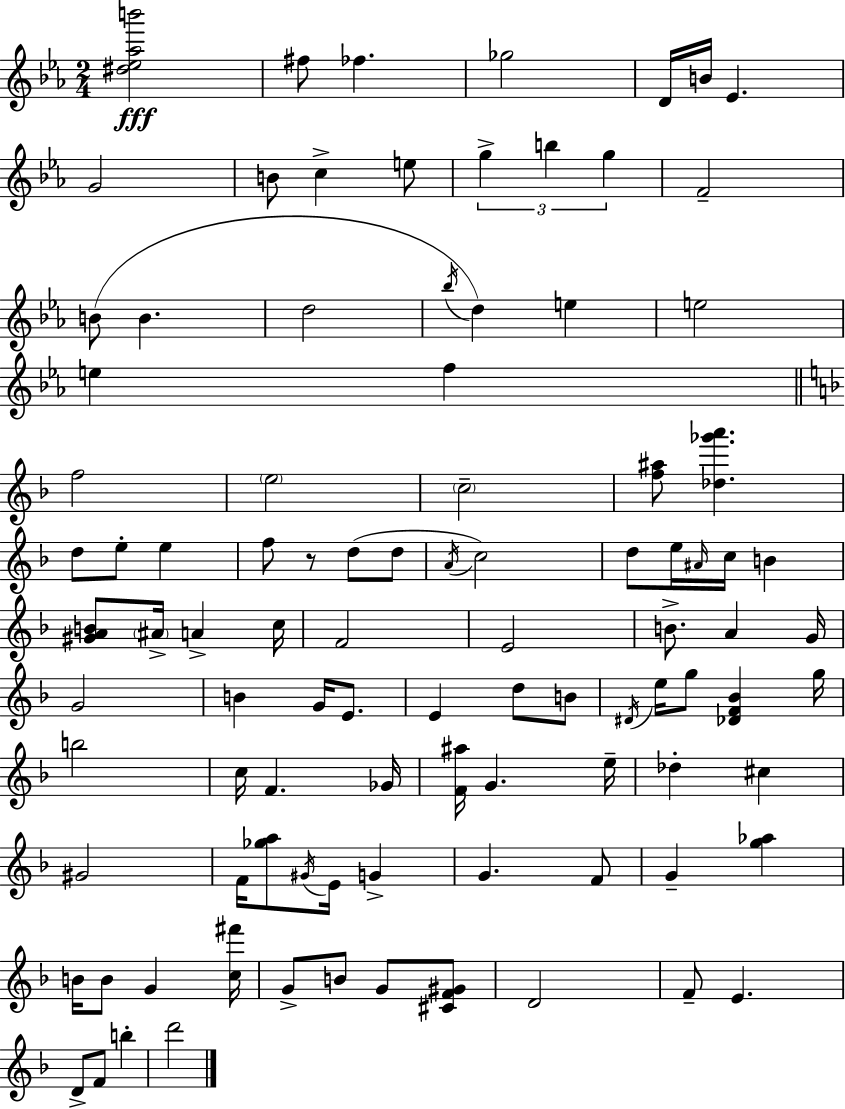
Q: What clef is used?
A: treble